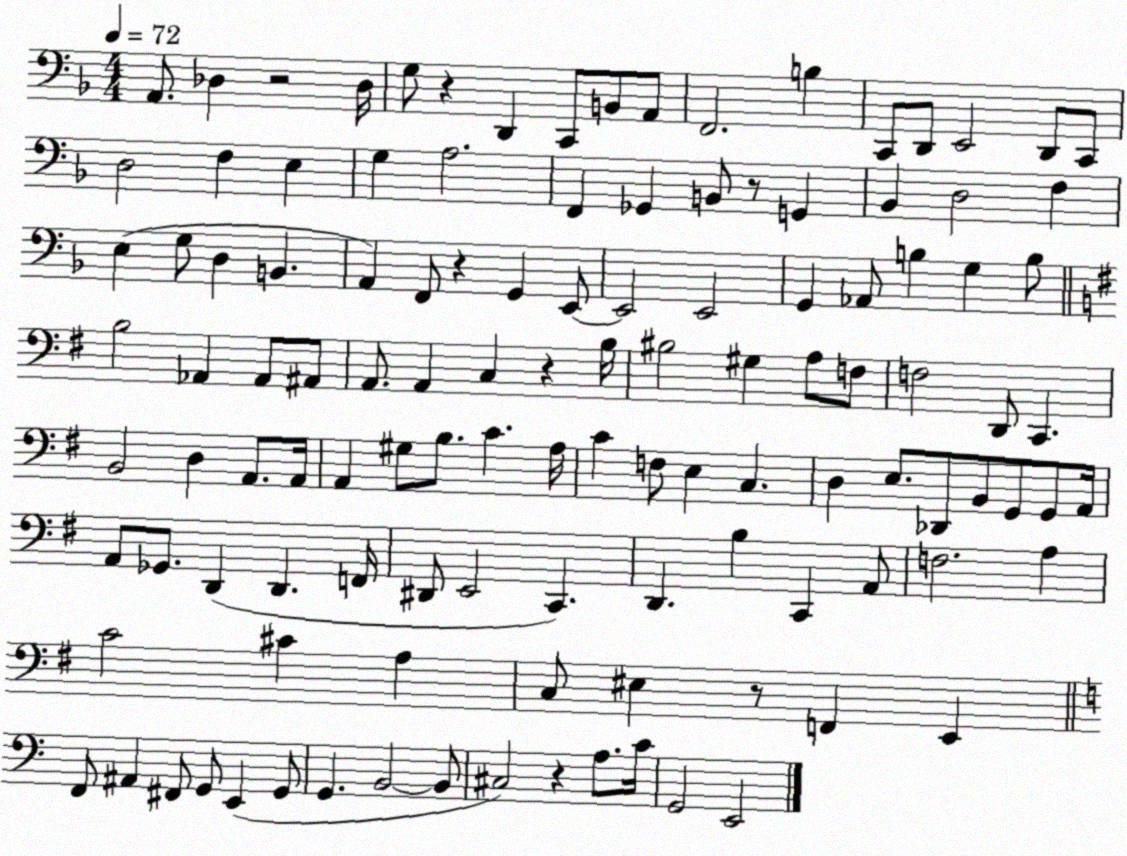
X:1
T:
M:4/4
L:1/8
Q:1/4=72
K:F clef=bass
A,,3/2 _D,2 z4 _D,/2 | G, z2 D,,2 C,, =B,, A,, | F,,6 =B,2 | C,, D,, E,,4 D,, C,, |
D,4 F,2 E,2 | G,2 A,6 | F,,2 _G,,2 =B,, z =G,,2 | B,,2 D,4 F,2 |
(E,2 G, D,2 =B,,3 | A,,2) F,, z2 G,,2 E,,- | E,,4 E,,4 | G,,2 _A,, =B,2 G,2 =B, ||
K:G clef=bass
B,4 _A,,2 _A,, ^A,, | A,,3/2 A,,2 C,2 z2 B,/2 | ^B,4 ^G,2 A, =F, | =F,4 D,, C,,3 |
B,,4 D,2 A,,3/2 A,,/2 | A,,2 ^G, B,3/2 C3 A,/2 | C2 =F, E,2 C,3 | D,2 E,3/2 _D,, B,, G,, G,, A,,/2 |
A,, _G,,3/2 (D,,2 D,,3 =F,,/2 | ^D,, E,,4 C,,3) | D,,3 B,2 C,,2 A,, | =F,6 A,2 |
C4 ^C2 A,2 | C, ^E,2 z =F,,2 =E,,2 ||
K:C clef=bass
F,, ^A,,2 ^F,, G,, (E,,2 G,, | G,,3 B,,4- B,, | ^C,4) z2 A,3/2 =C/2 | G,,4 E,,4 |]